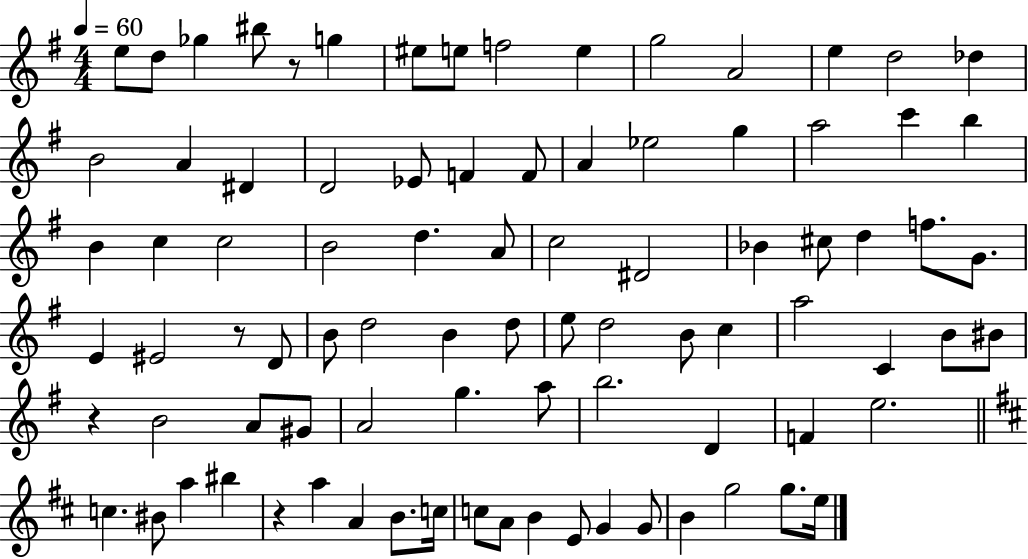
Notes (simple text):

E5/e D5/e Gb5/q B#5/e R/e G5/q E#5/e E5/e F5/h E5/q G5/h A4/h E5/q D5/h Db5/q B4/h A4/q D#4/q D4/h Eb4/e F4/q F4/e A4/q Eb5/h G5/q A5/h C6/q B5/q B4/q C5/q C5/h B4/h D5/q. A4/e C5/h D#4/h Bb4/q C#5/e D5/q F5/e. G4/e. E4/q E#4/h R/e D4/e B4/e D5/h B4/q D5/e E5/e D5/h B4/e C5/q A5/h C4/q B4/e B#4/e R/q B4/h A4/e G#4/e A4/h G5/q. A5/e B5/h. D4/q F4/q E5/h. C5/q. B#4/e A5/q B#5/q R/q A5/q A4/q B4/e. C5/s C5/e A4/e B4/q E4/e G4/q G4/e B4/q G5/h G5/e. E5/s